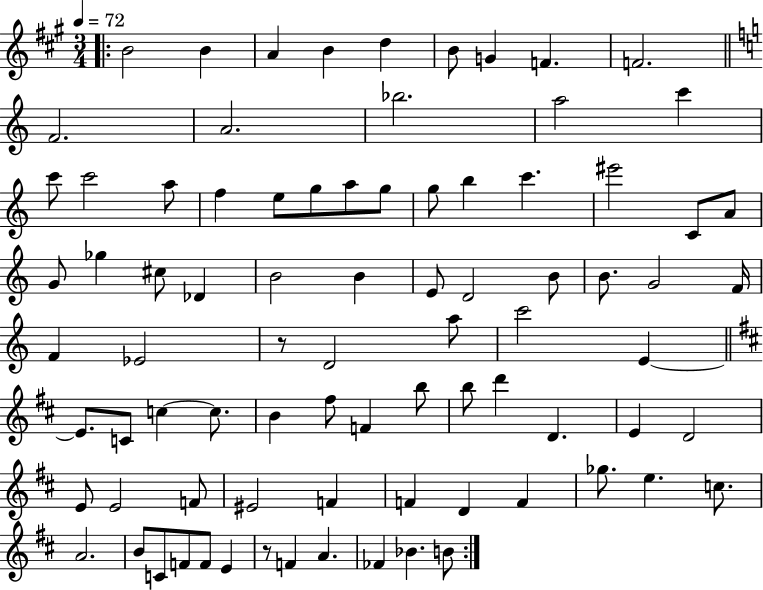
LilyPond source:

{
  \clef treble
  \numericTimeSignature
  \time 3/4
  \key a \major
  \tempo 4 = 72
  \repeat volta 2 { \bar ".|:" b'2 b'4 | a'4 b'4 d''4 | b'8 g'4 f'4. | f'2. | \break \bar "||" \break \key c \major f'2. | a'2. | bes''2. | a''2 c'''4 | \break c'''8 c'''2 a''8 | f''4 e''8 g''8 a''8 g''8 | g''8 b''4 c'''4. | eis'''2 c'8 a'8 | \break g'8 ges''4 cis''8 des'4 | b'2 b'4 | e'8 d'2 b'8 | b'8. g'2 f'16 | \break f'4 ees'2 | r8 d'2 a''8 | c'''2 e'4~ | \bar "||" \break \key d \major e'8. c'8 c''4~ c''8. | b'4 fis''8 f'4 b''8 | b''8 d'''4 d'4. | e'4 d'2 | \break e'8 e'2 f'8 | eis'2 f'4 | f'4 d'4 f'4 | ges''8. e''4. c''8. | \break a'2. | b'8 c'8 f'8 f'8 e'4 | r8 f'4 a'4. | fes'4 bes'4. b'8 | \break }
}